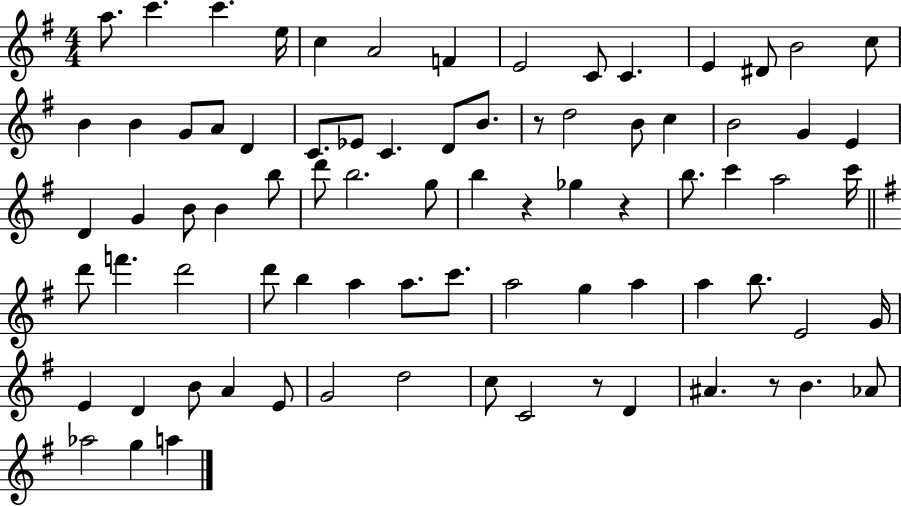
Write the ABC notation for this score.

X:1
T:
M:4/4
L:1/8
K:G
a3/2 c'3 c'3 e/2 | c2 A4 =F2 | E4 C C3 | E2 ^D B4 c |
B2 B2 G A D2 | C3/2 _E C3 D B3/2 | z d4 B c2 | B4 G2 E2 |
D2 G2 B B2 b | d' b6 g | b2 z2 _g2 z2 | b3/2 c'2 a4 c'/2 ||
K:G
d' =f'3 d'4 | d' b2 a2 a3/2 c'3/2 | a4 g2 a2 | a2 b3/2 E4 G/2 |
E2 D2 B A2 E | G4 d4 | c C4 z D2 | ^A3 z B3 _A |
_a4 g2 =a2 |]